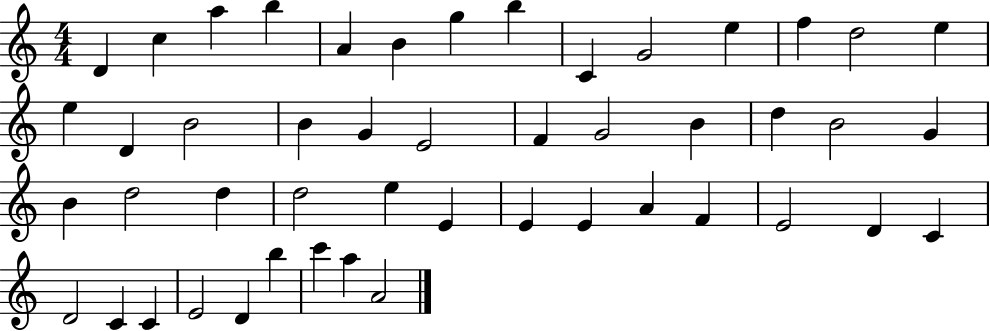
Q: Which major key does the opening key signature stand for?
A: C major